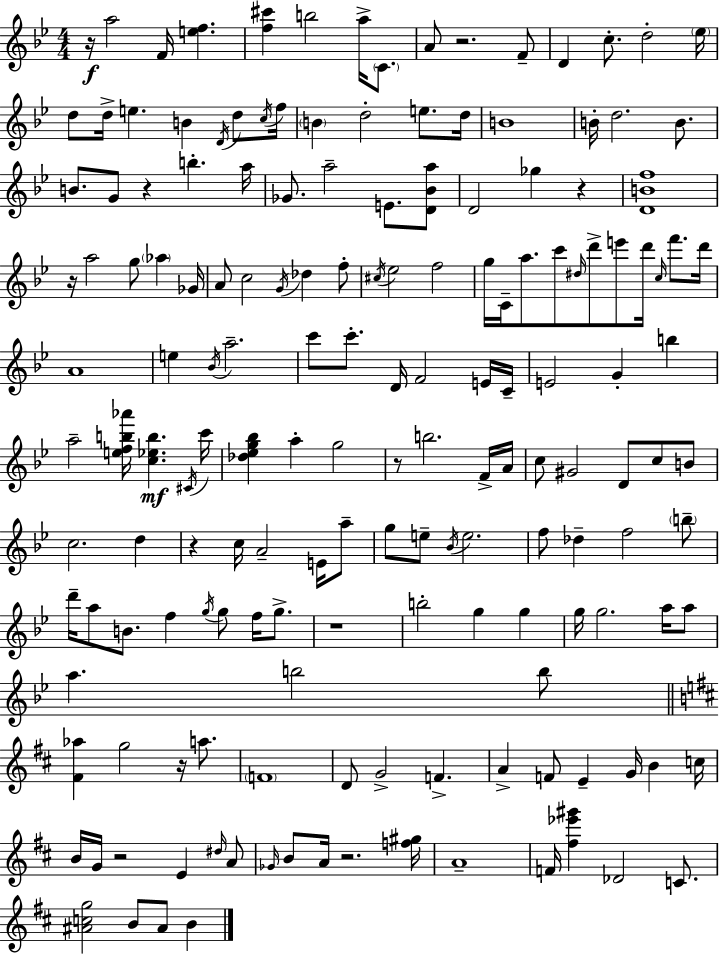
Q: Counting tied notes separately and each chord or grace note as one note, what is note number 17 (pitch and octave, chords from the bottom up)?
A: B4